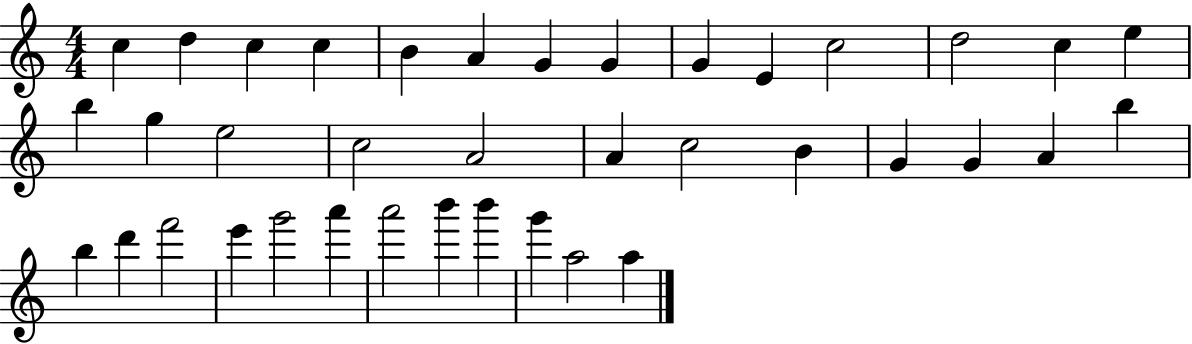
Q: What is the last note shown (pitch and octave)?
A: A5